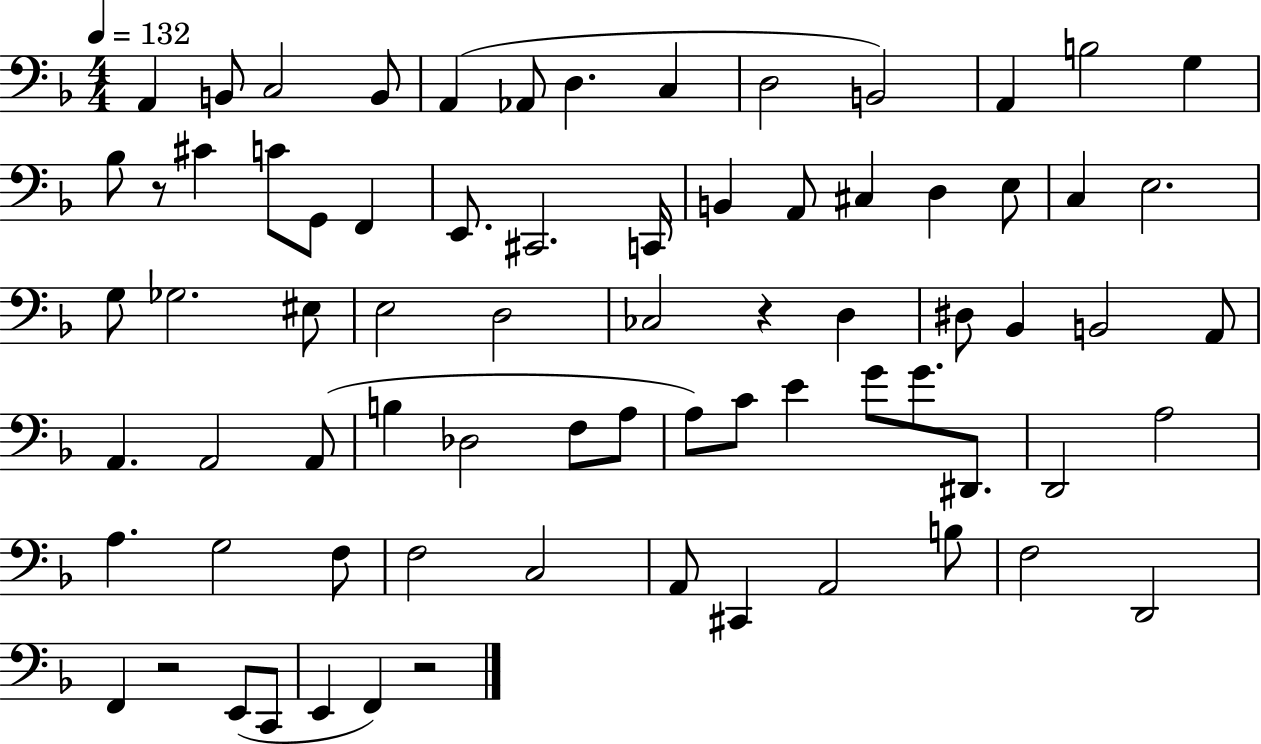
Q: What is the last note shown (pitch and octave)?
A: F2